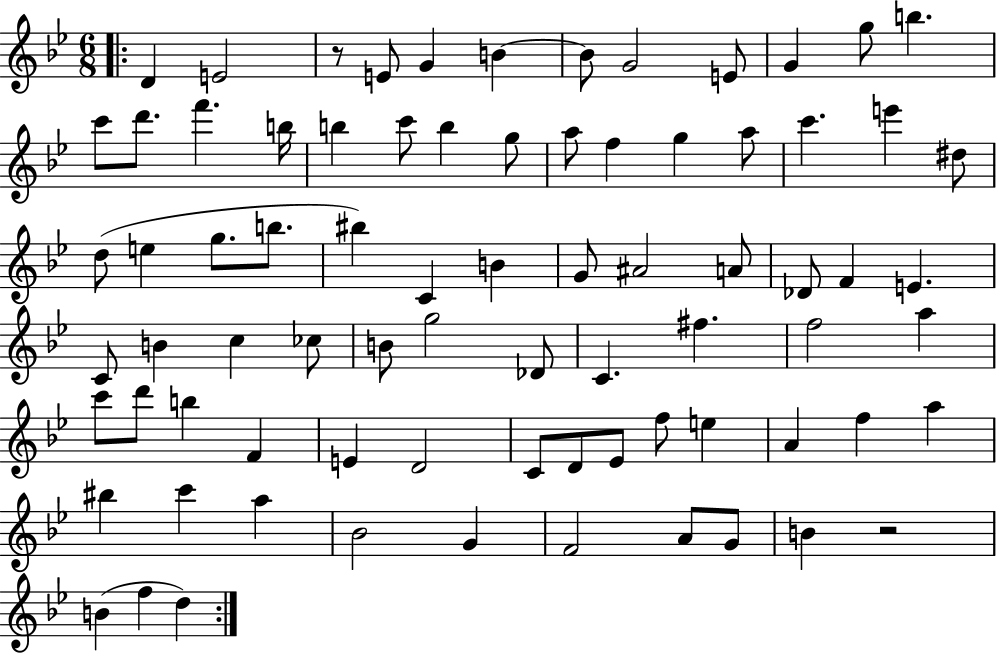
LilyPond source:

{
  \clef treble
  \numericTimeSignature
  \time 6/8
  \key bes \major
  \repeat volta 2 { \bar ".|:" d'4 e'2 | r8 e'8 g'4 b'4~ | b'8 g'2 e'8 | g'4 g''8 b''4. | \break c'''8 d'''8. f'''4. b''16 | b''4 c'''8 b''4 g''8 | a''8 f''4 g''4 a''8 | c'''4. e'''4 dis''8 | \break d''8( e''4 g''8. b''8. | bis''4) c'4 b'4 | g'8 ais'2 a'8 | des'8 f'4 e'4. | \break c'8 b'4 c''4 ces''8 | b'8 g''2 des'8 | c'4. fis''4. | f''2 a''4 | \break c'''8 d'''8 b''4 f'4 | e'4 d'2 | c'8 d'8 ees'8 f''8 e''4 | a'4 f''4 a''4 | \break bis''4 c'''4 a''4 | bes'2 g'4 | f'2 a'8 g'8 | b'4 r2 | \break b'4( f''4 d''4) | }
}